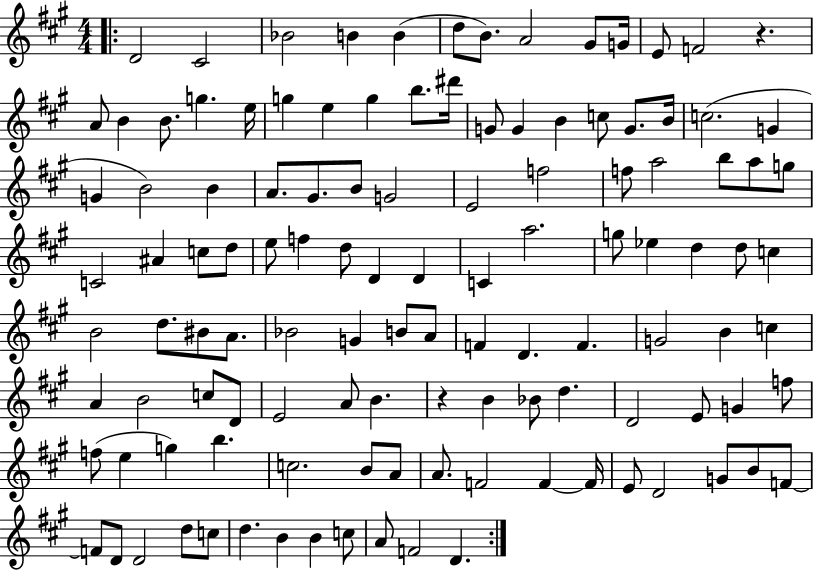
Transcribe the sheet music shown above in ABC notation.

X:1
T:
M:4/4
L:1/8
K:A
|: D4 C4 | _B4 =B2 (=B2 | d B3/2) A4 G =G/2 | E =F4 z3 |
A B2 B3/2 =g3 e/2 | =g2 e2 =g2 b3/2 ^d'/2 | =G =G2 B2 =c =G3/2 B/2 | (=c6 =G2 |
=G2 B4) B2 | A3/2 G3/2 B =G4 | E4 =f4 | =f a4 b a =g |
=C4 ^A2 =c d | e =f2 d D2 D2 | =C2 a6 | =g _e2 d2 d =c2 |
B4 d3/2 ^B A3/2 | _B4 =G2 =B A | =F2 D3 =F3 | =G4 B2 =c2 |
A2 B4 =c D | E4 A B3 | z2 B2 _B d3 | D4 E =G2 =f |
(=f e2 =g2) b3 | =c6 B A | A3/2 =F4 =F2- =F/2 | E D4 =G B =F- |
=F D D4 d =c | d3 B2 B2 =c | A =F4 D3 :|